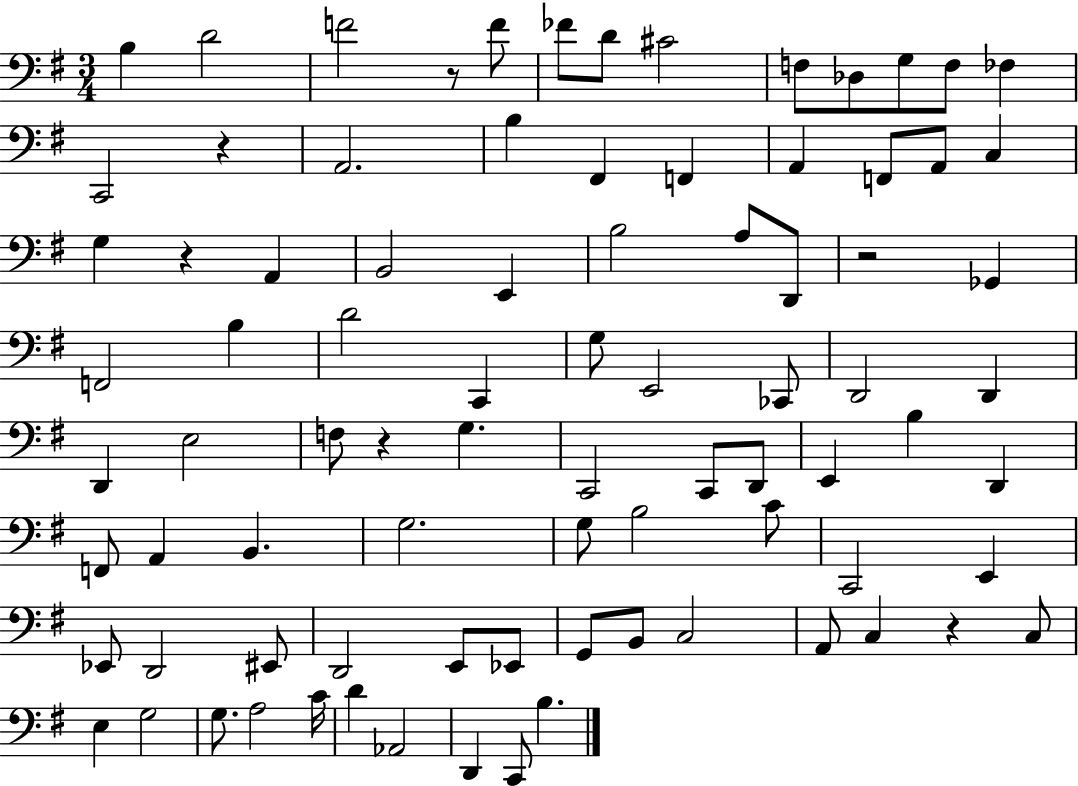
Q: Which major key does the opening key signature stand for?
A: G major